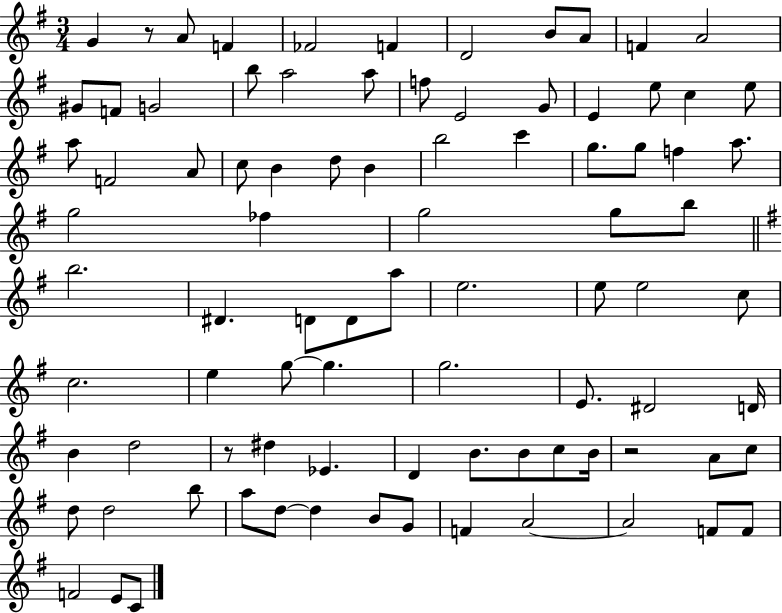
X:1
T:
M:3/4
L:1/8
K:G
G2 z A =F2 | _F4 =F2 | D4 B A | =F2 A4 |
^G =F =G4 | b a4 a | =f E4 G | E2 e c2 e |
a =F4 A | c B2 d B2 | b4 c'2 | g3/2 g =f2 a3/2 |
g4 _f2 | g4 g b ||
K:G
b6 | ^D3 =D =D a | e6 | e e4 c |
c6 | e2 g- g3 | g6 | E3/2 ^D4 =D/2 |
B2 d4 | z ^d2 _E3 | D2 B3/2 B c B/2 | z4 A c |
d d4 b | a d- d2 B G | =F2 A4- | A4 =F =F |
=F4 E C |]